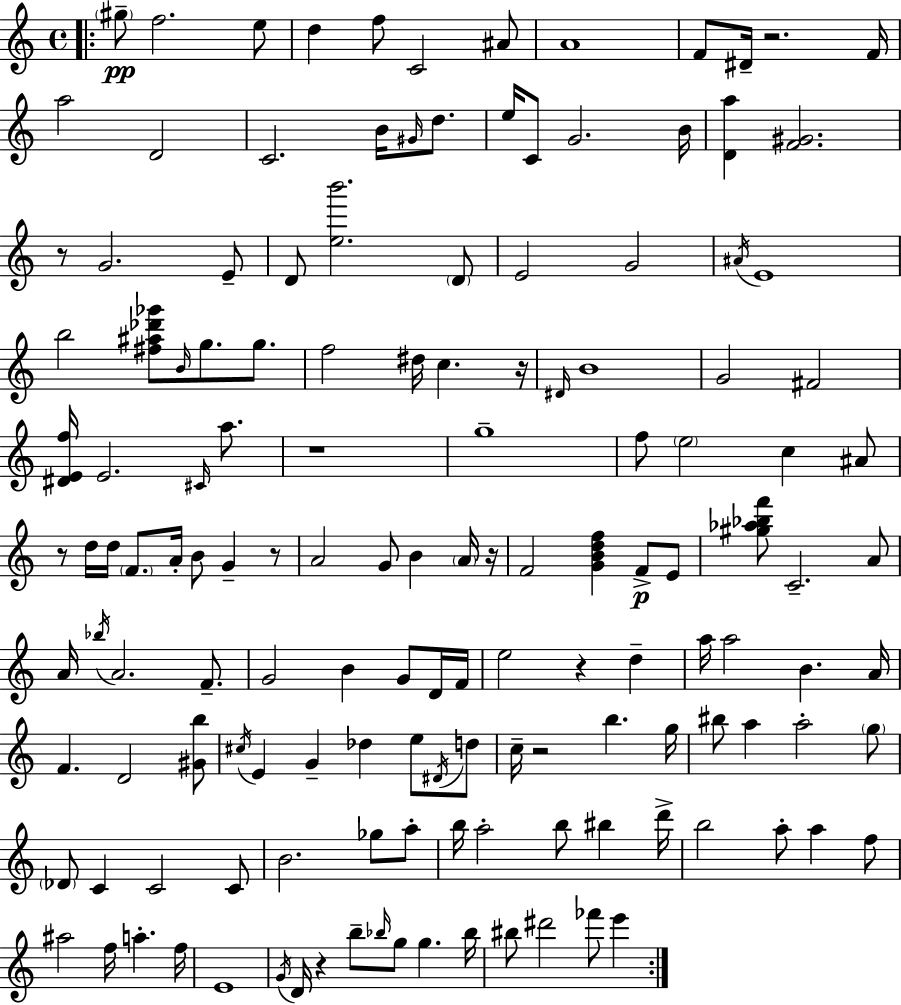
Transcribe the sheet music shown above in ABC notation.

X:1
T:
M:C
L:1/8
K:C
|: !pp!!tenuto!^g f6 e | d2 f C4 ^A | A8 | F !tenuto!^D/2 z6 F/2 |
a4 D4 | C6 B/2 {^G/2} d3/2 | e/2 C G6 B/2 | [Da]2 [F^G]6 |
z G6 !tenuto!E | D [eb']6 D | E4 G4 | {/^A/2} E8 |
b4 [^f^a_d'_g'] {B/2} =g3/2 =g3/2 | f4 ^d/2 c3 z/2 | {^D/2} B8 | G4 ^F4 |
[^DEf]/2 E6 {^C/2} a3/2 | z8 | !tenuto!g8 | f e4 c2 ^A |
z d/2 d/2 F3/2 .A/2 B !tenuto!G2 z | A4 G B2 A/2 z/2 | F4 [GBdf]2 !p!!accent!F E | [^g_a_bf'] !tenuto!C6 =A |
A/2 {/_b/2} A6 !tenuto!F3/2 | G4 B2 G D/2 F/2 | e4 z2 !tenuto!d2 | a/2 a4 B3 A/2 |
F3 D4 [^Gb] | {/^c/2} E2 !tenuto!G2 _d2 e {/^D/2} =d | !tenuto!c/2 z4 b3 g/2 | ^b a2 .a4 g |
_D C2 C4 C | B6 _g .a | b/2 .a4 b ^b2 !accent!d'/2 | b4 .a a2 f |
^a4 f/2 .=a3 f/2 | E8 | {/G/2} D/2 z2 !tenuto!b {_b/2} g g3 _b/2 | ^b ^d'4 _f' e'2 :|